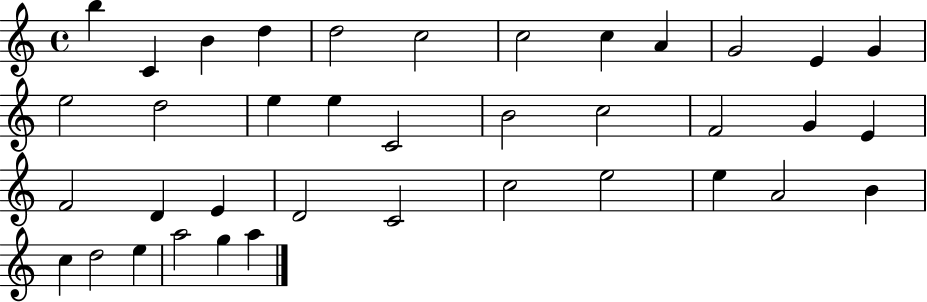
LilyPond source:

{
  \clef treble
  \time 4/4
  \defaultTimeSignature
  \key c \major
  b''4 c'4 b'4 d''4 | d''2 c''2 | c''2 c''4 a'4 | g'2 e'4 g'4 | \break e''2 d''2 | e''4 e''4 c'2 | b'2 c''2 | f'2 g'4 e'4 | \break f'2 d'4 e'4 | d'2 c'2 | c''2 e''2 | e''4 a'2 b'4 | \break c''4 d''2 e''4 | a''2 g''4 a''4 | \bar "|."
}